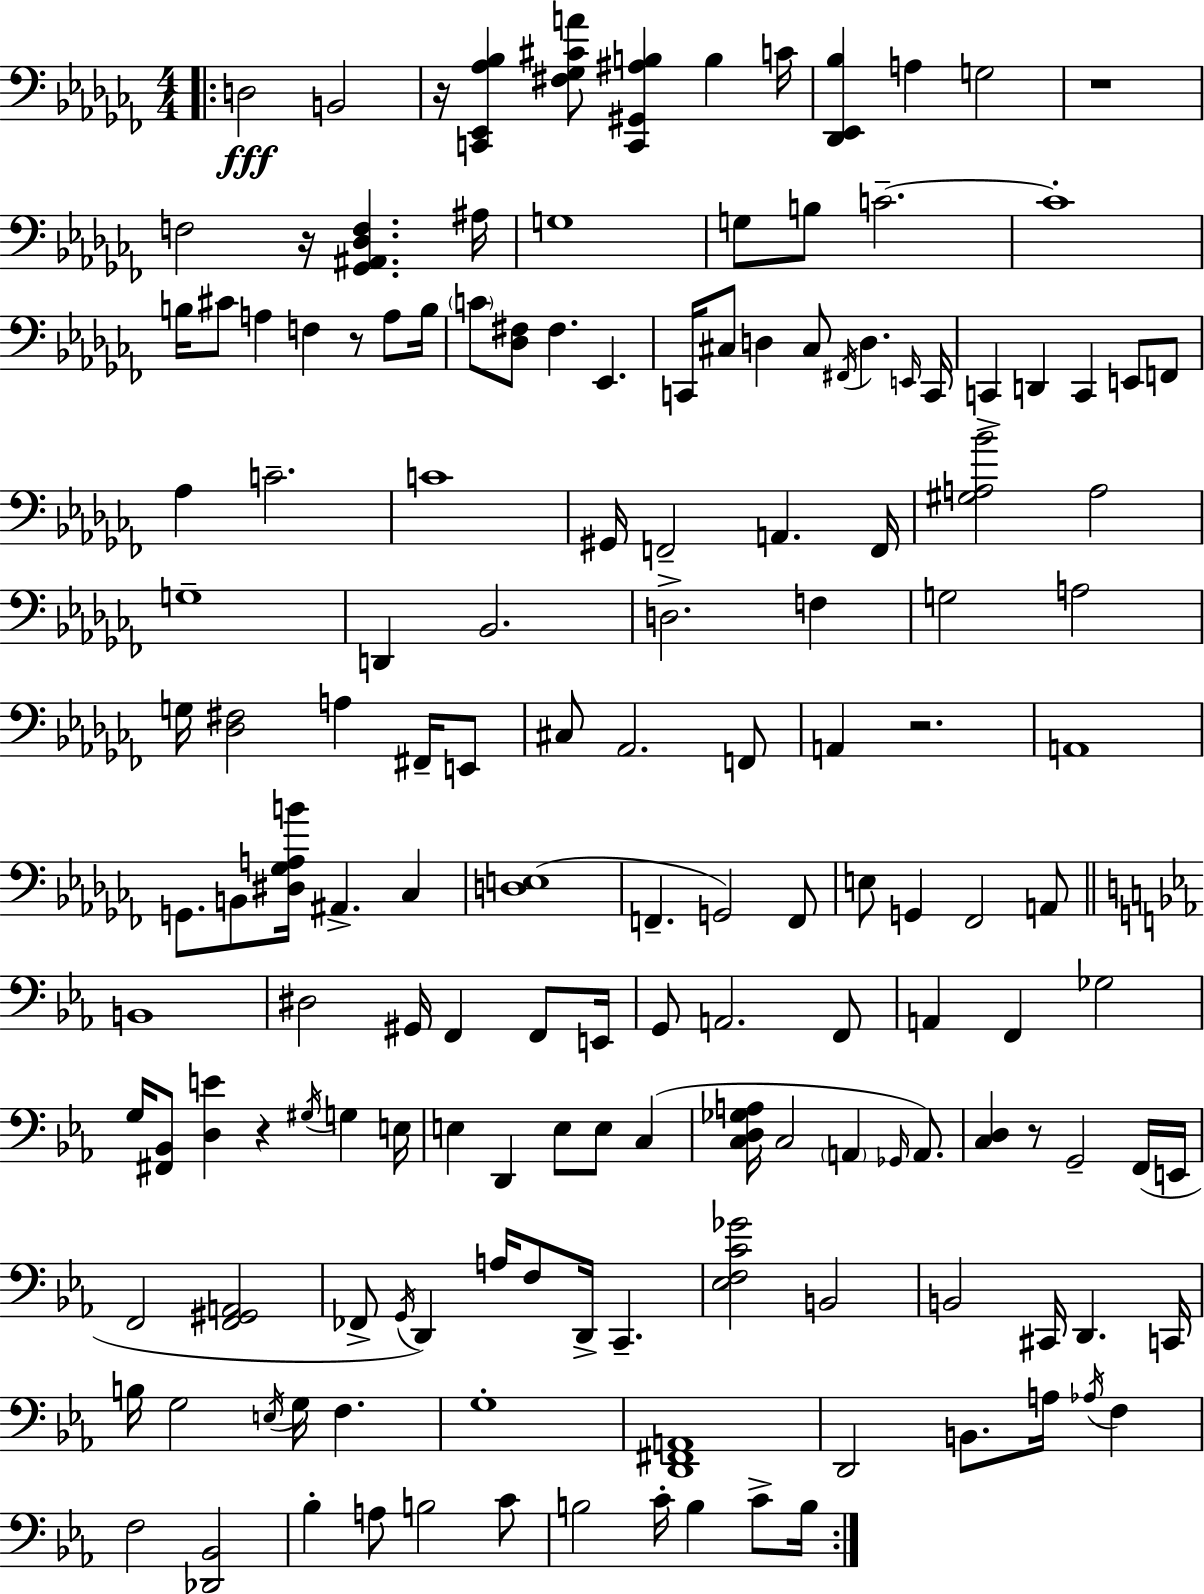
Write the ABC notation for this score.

X:1
T:
M:4/4
L:1/8
K:Abm clef=bass
|: !fff!=D,4 =B,,4 | z/2 [=C,,E,,A,B,]2 [^F,G,^C=A] [=C,,^G,,^A,=B,]2 =B,2 =C/2 | [D,,E,,B,]2 =A,2 =G,4 | z8 |
=F,4 z/2 [G,,^A,,D,=F,]3 ^A,/2 | =G,8 | =G, =B, !tenuto!=C6- | .=C8 |
=B,/2 ^C =A,2 =F,2 z =A, =B,/2 | =C [D,^F,] ^F,3 E,,3 | =C,,/2 ^C, =D,2 ^C, {/^F,,/2} =D,3 {=E,,/2} =C,,/2 | !accent!=C,,2 =D,,2 =C,,2 =E,, =F,, |
A,2 !tenuto!=C6 | =C8 | ^G,,/2 !tenuto!=F,,4 =A,,3 =F,,/2 | [^G,=A,B]4 =A,4 |
!tenuto!=G,8 | =D,,2 B,,6 | !accent!=D,6 =F,2 | =G,4 =A,4 |
=G,/2 [D,^F,]4 =A,2 !tenuto!^F,,/2 =E,, | ^C, A,,6 =F,, | =A,,2 z6 | =A,,8 |
=G,,3/2 =B,, [^D,_G,=A,=B]/2 !accent!^A,,3 C,2 | ([=D,=E,]8 | !tenuto!=F,,3 =G,,4) =F,, | =E, =G,,2 F,,4 =A,, ||
K:Eb clef=bass
=B,,8 | ^D,4 ^G,,/2 F,,2 F,, =E,,/2 | G,, =A,,6 F,, | =A,,2 F,,2 _G,4 |
G,/2 [^F,,B,,] [D,=E]2 z2 {/^G,/2} =G,2 =E,/2 | =E,2 D,,2 =E, =E, (C,2 | [C,D,_G,=A,]/2 C,4 =A,,2 {_G,,/2} =A,,3/2) | [C,D,]2 z !tenuto!G,,4 (F,,/2 =E,,/2 |
F,,4 [F,,^G,,=A,,]4 | !accent!_F,, {/G,,/2} D,,2) =A,/2 =F, !accent!D,,/2 !tenuto!C,,3 | [E,F,C_G]4 =B,,4 | =B,,4 ^C,,/2 D,,3 =C,,/2 |
=B,/2 G,4 {/=E,/2} G,/2 F,3 | .G,8 | [D,,^F,,=A,,]8 | D,,4 =B,,3/2 =A,/2 {/_A,/2} F,2 |
F,4 [_D,,B,,]4 | .B,2 =A, =B,4 C | =B,4 .C/2 =B,2 !accent!C =B,/2 :|